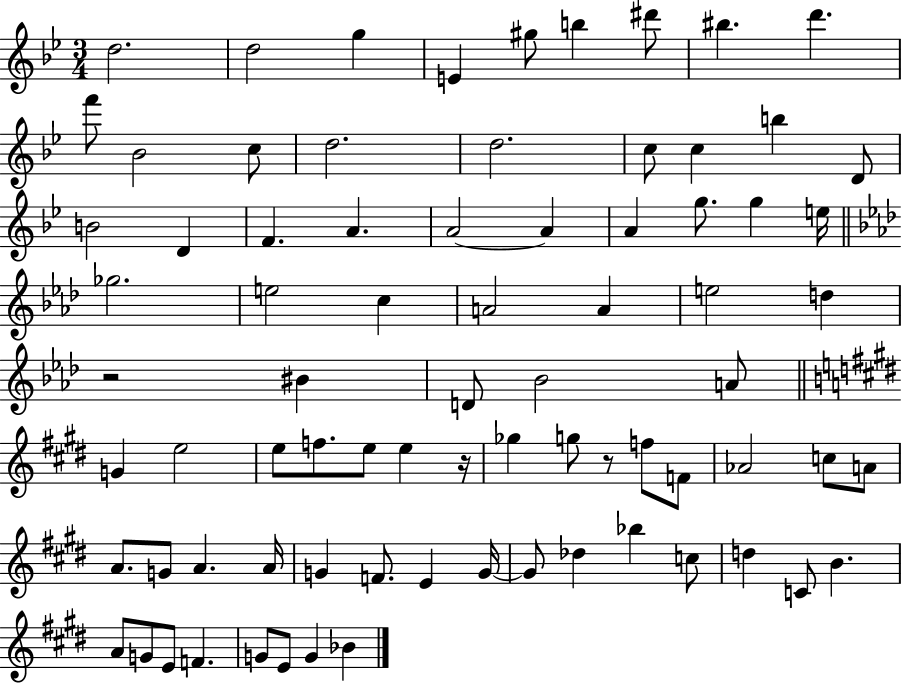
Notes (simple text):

D5/h. D5/h G5/q E4/q G#5/e B5/q D#6/e B#5/q. D6/q. F6/e Bb4/h C5/e D5/h. D5/h. C5/e C5/q B5/q D4/e B4/h D4/q F4/q. A4/q. A4/h A4/q A4/q G5/e. G5/q E5/s Gb5/h. E5/h C5/q A4/h A4/q E5/h D5/q R/h B#4/q D4/e Bb4/h A4/e G4/q E5/h E5/e F5/e. E5/e E5/q R/s Gb5/q G5/e R/e F5/e F4/e Ab4/h C5/e A4/e A4/e. G4/e A4/q. A4/s G4/q F4/e. E4/q G4/s G4/e Db5/q Bb5/q C5/e D5/q C4/e B4/q. A4/e G4/e E4/e F4/q. G4/e E4/e G4/q Bb4/q